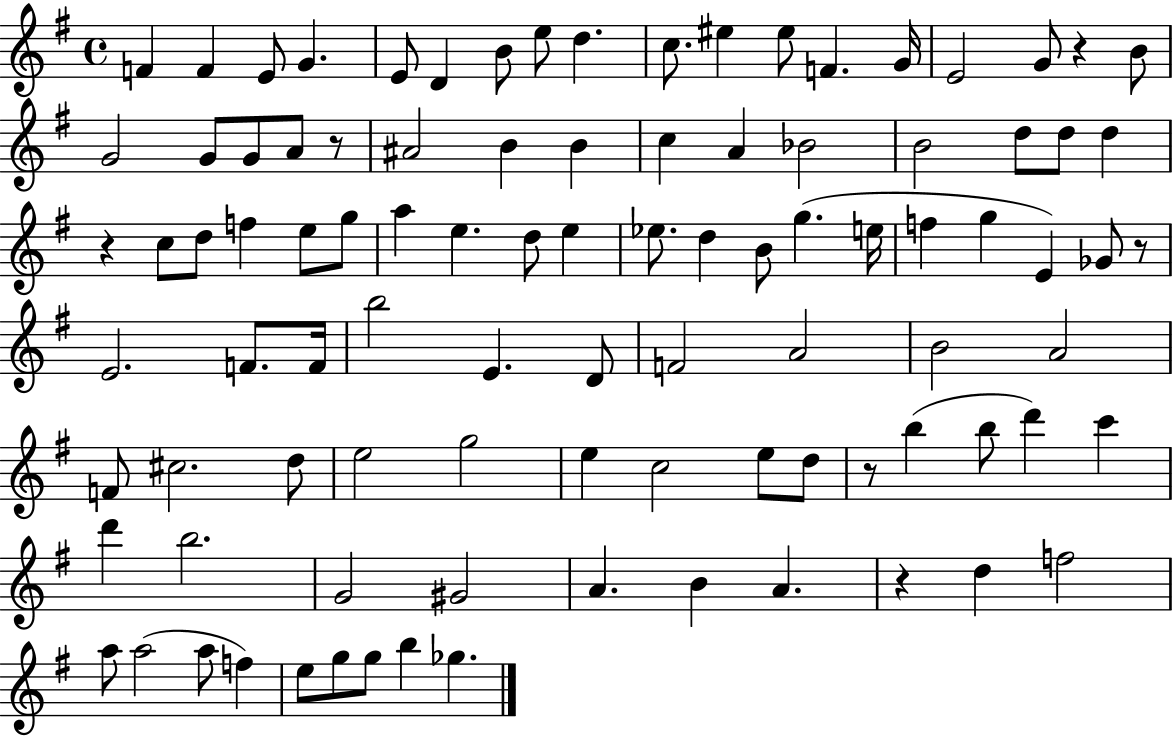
{
  \clef treble
  \time 4/4
  \defaultTimeSignature
  \key g \major
  f'4 f'4 e'8 g'4. | e'8 d'4 b'8 e''8 d''4. | c''8. eis''4 eis''8 f'4. g'16 | e'2 g'8 r4 b'8 | \break g'2 g'8 g'8 a'8 r8 | ais'2 b'4 b'4 | c''4 a'4 bes'2 | b'2 d''8 d''8 d''4 | \break r4 c''8 d''8 f''4 e''8 g''8 | a''4 e''4. d''8 e''4 | ees''8. d''4 b'8 g''4.( e''16 | f''4 g''4 e'4) ges'8 r8 | \break e'2. f'8. f'16 | b''2 e'4. d'8 | f'2 a'2 | b'2 a'2 | \break f'8 cis''2. d''8 | e''2 g''2 | e''4 c''2 e''8 d''8 | r8 b''4( b''8 d'''4) c'''4 | \break d'''4 b''2. | g'2 gis'2 | a'4. b'4 a'4. | r4 d''4 f''2 | \break a''8 a''2( a''8 f''4) | e''8 g''8 g''8 b''4 ges''4. | \bar "|."
}